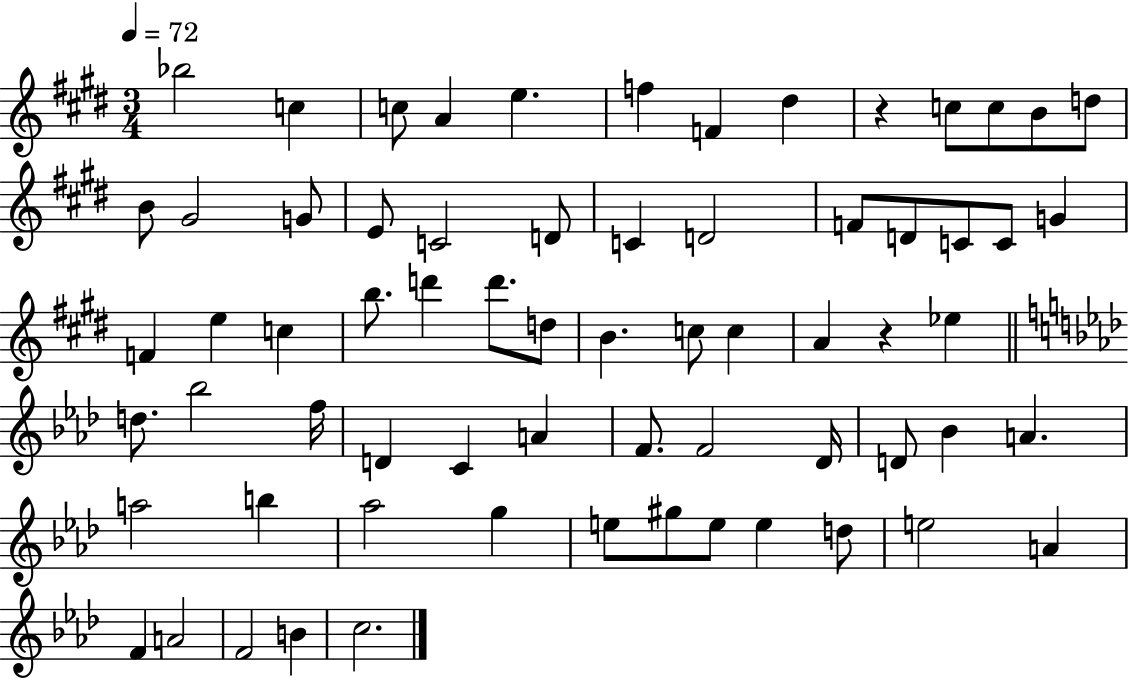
X:1
T:
M:3/4
L:1/8
Q:1/4=72
K:E
_b4 =c2 | =c A2 e3 | =f2 =F2 d2 | z2 =c =c B =d |
B G4 =G | E =C4 =D | =C2 =D4 | =F =D =C =C =G2 |
=F2 e2 =c2 | b3/2 =d'2 =d'3/2 =d | B3 =c =c2 | A2 z2 _e2 ||
K:Fm
=d3/2 b4 f/2 | =D2 C2 =A2 | F3/2 F4 D/2 | =D B2 =A3 |
=a4 =b2 | a4 g2 | =e ^g =e =e2 =d | =e4 =A2 |
F2 =A4 | F4 =B2 | c6 |]